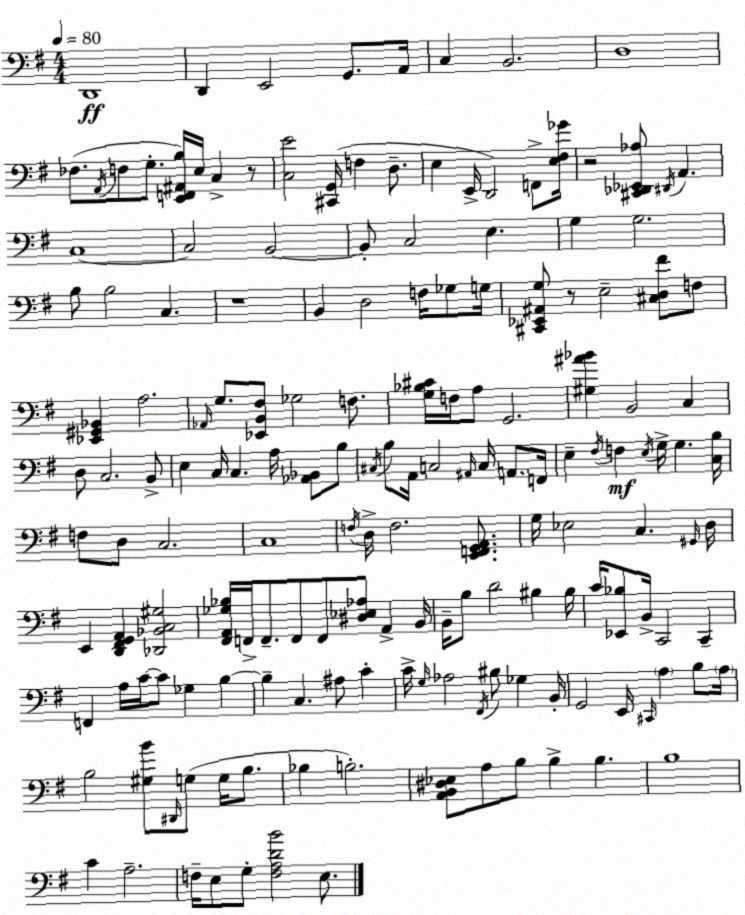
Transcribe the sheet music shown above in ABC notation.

X:1
T:
M:4/4
L:1/8
Q:1/4=80
K:Em clef=bass
!ff!D,,8 | D,,2 E,,4 G,,3/2 A,,/2 | C,2 B,,6 | D,8 |
(_F,3/2 {/A,,/2} =F, .G,3/2 [E,,=F,,^A,,B,]/2) E,/2 !accent!C,2 z | [C,E]4 ([^C,,G,,]/2 =F,2 !tenuto!D,3/2 | E,2 !accent!E,,/2 D,,4) !accent!=F,, [E,^F,_G]/2 | z4 [^C,,_D,,_E,,_A,] {/^D,,/2} =A,,3 |
C,8- | C,4 B,,4- | .B,, C,4 E,3 | G,2 G,6 |
B, B,4 C,3 | z8 | B,,2 D,4 =F,/2 _G, =G,/2 | [^C,,_E,,^A,,G,] z !tenuto!=E,4 [^C,D,F] =F, |
[_E,,^G,,_B,,]2 A,6 | {_A,,/2} G,3/2 [_E,,B,,F,] _G,4 =F,3/2 | [G,_B,^C]/2 =F,/2 A, G,,6 | [^G,^A_B]2 =B,,4 C,2 |
D, C,6 !accent!B,, | E,2 C,/2 C,3 A,/2 [_A,,_B,,] =B, | {/^C,/2} B, A,,/2 =C,4 {^A,,/2} =C,/2 =A,,3/2 =F,,/2 | !tenuto!E,2 {/F,/2} !mf!=F,2 {/E,/2} !accent!G,/2 G,3 [C,B,]/2 |
=F, D, C,6 | C,8 | {/=F,/2} !accent!D,/2 =F,6 [E,,=F,,G,,A,,]3/2 | G,/2 _E,4 C,3 {^G,,/2} D,/2 |
E,,2 [D,,F,,G,,A,,]2 [_D,,_B,,C,^G,]4 | [F,,A,,_G,_B,]/2 !accent!=F,,/2 !tenuto!=F,,3/2 =F,, =F,, [^D,_E,_A,] !accent!=A,,2 =B,,/2 | !tenuto!B,,/2 B, D4 ^B,2 ^B,/2 | C/2 [_E,,_B,] !accent!=B,,/2 C,,4 !tenuto!C,,2 |
=F,,2 A,/2 C/2- C _G,2 B,2- | !tenuto!B,2 C,3 ^A, .C2 | !accent!C/2 {G,/2} _A,4 {/F,,/2} ^B, _G,2 .=B,,/2 | G,,4 E,,/2 {^C,,/2} A,2 B, A,/2 |
B,4 [^G,B] {^D,,/2} (=G, =G,/2 B,3/2 | _B,2 .=B,6) | [A,,B,,^D,_E,] A, B, !accent!B,2 B,3 | B,8 |
C2 !tenuto!A,6 | !tenuto!=F,/2 E, .G, [=F,A,DB]4 E,3/2 |]